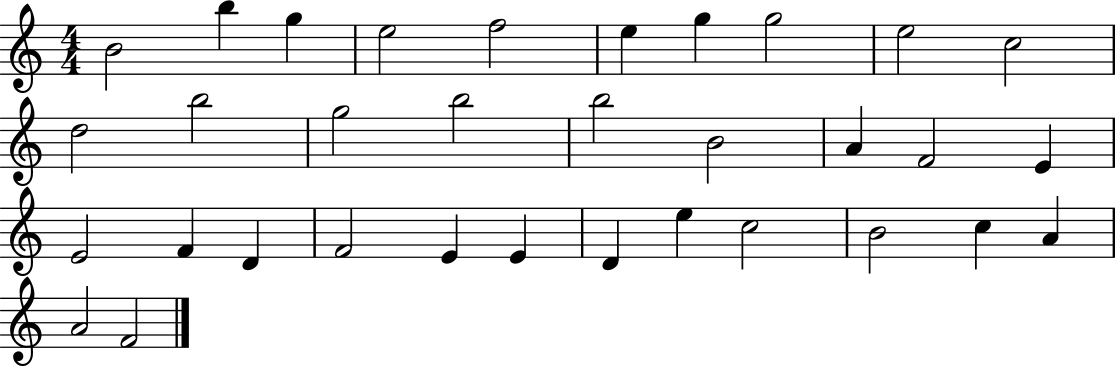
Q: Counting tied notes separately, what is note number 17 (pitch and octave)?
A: A4